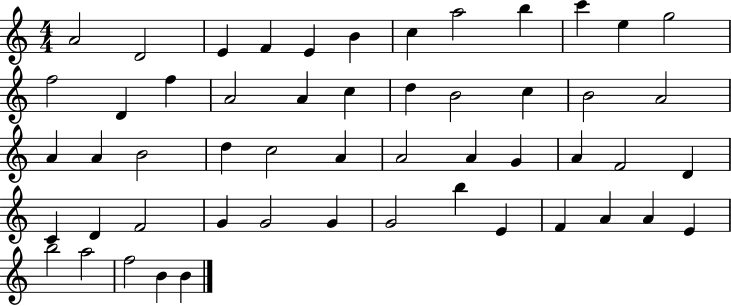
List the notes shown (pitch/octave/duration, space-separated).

A4/h D4/h E4/q F4/q E4/q B4/q C5/q A5/h B5/q C6/q E5/q G5/h F5/h D4/q F5/q A4/h A4/q C5/q D5/q B4/h C5/q B4/h A4/h A4/q A4/q B4/h D5/q C5/h A4/q A4/h A4/q G4/q A4/q F4/h D4/q C4/q D4/q F4/h G4/q G4/h G4/q G4/h B5/q E4/q F4/q A4/q A4/q E4/q B5/h A5/h F5/h B4/q B4/q